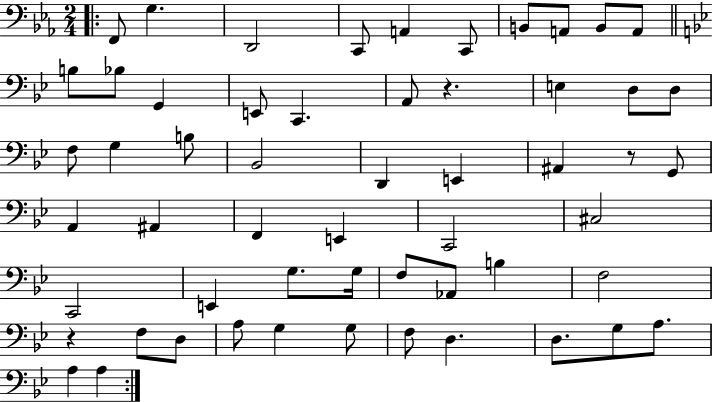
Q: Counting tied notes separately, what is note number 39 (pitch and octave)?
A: Ab2